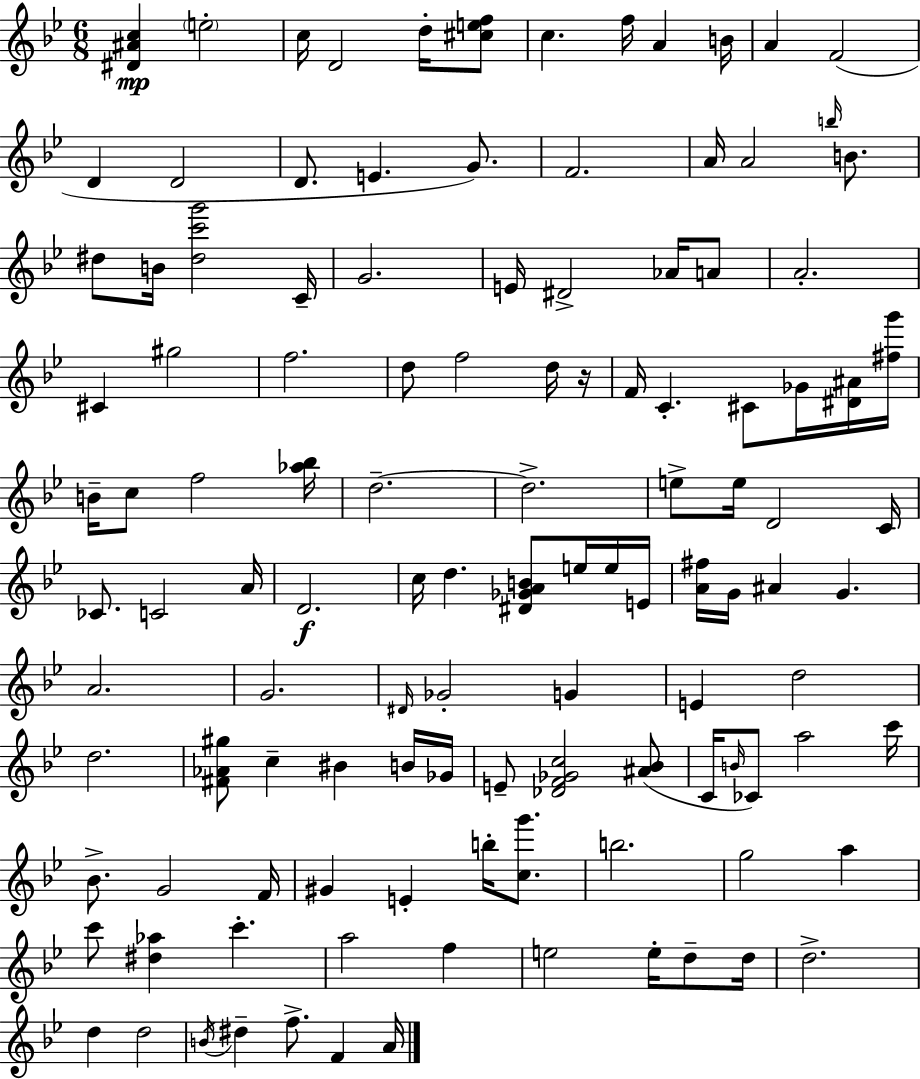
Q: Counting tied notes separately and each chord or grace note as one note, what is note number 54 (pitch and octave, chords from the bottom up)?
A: C4